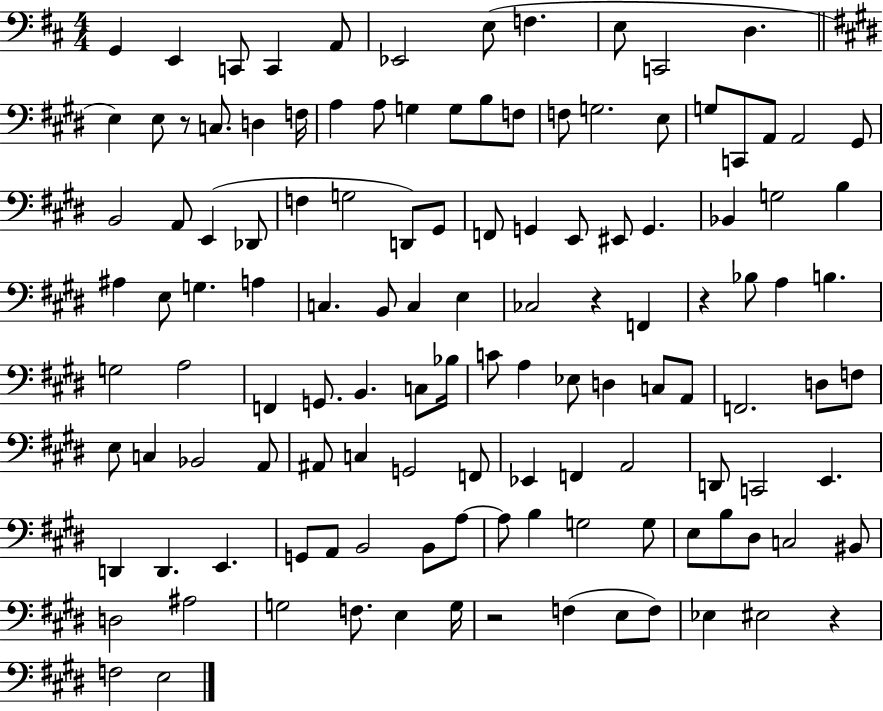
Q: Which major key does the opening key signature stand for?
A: D major